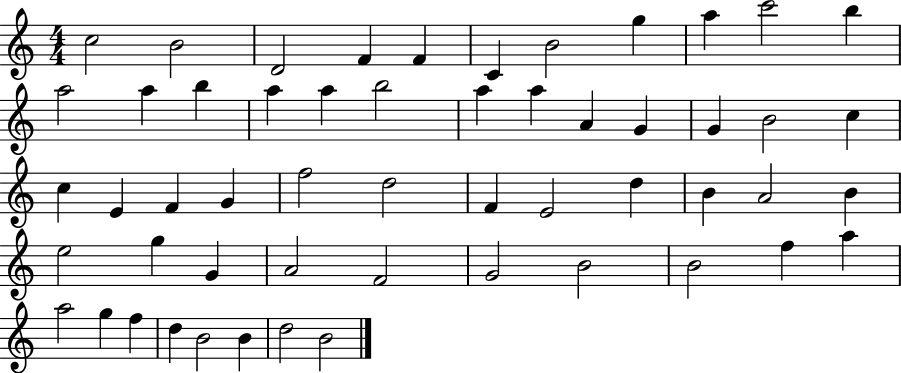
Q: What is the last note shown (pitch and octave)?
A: B4